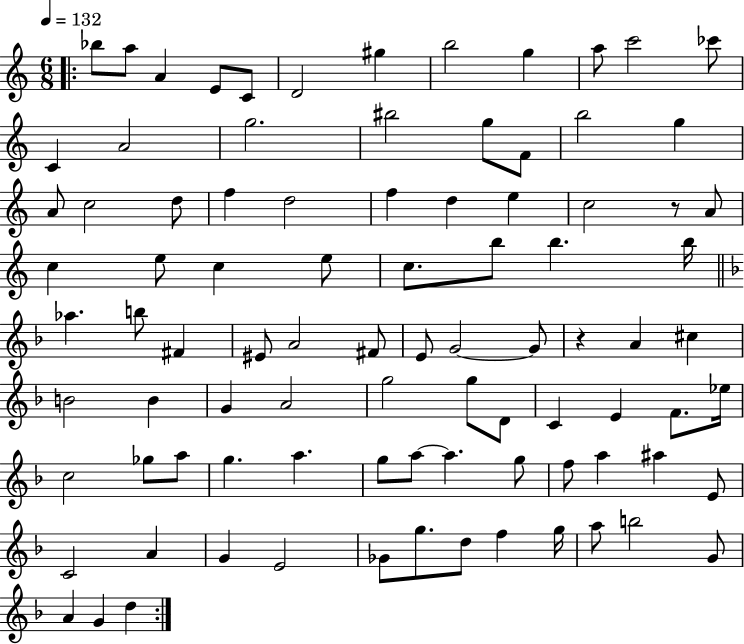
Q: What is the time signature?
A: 6/8